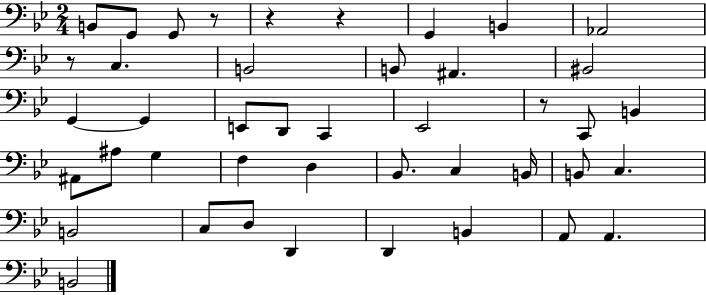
B2/e G2/e G2/e R/e R/q R/q G2/q B2/q Ab2/h R/e C3/q. B2/h B2/e A#2/q. B#2/h G2/q G2/q E2/e D2/e C2/q Eb2/h R/e C2/e B2/q A#2/e A#3/e G3/q F3/q D3/q Bb2/e. C3/q B2/s B2/e C3/q. B2/h C3/e D3/e D2/q D2/q B2/q A2/e A2/q. B2/h